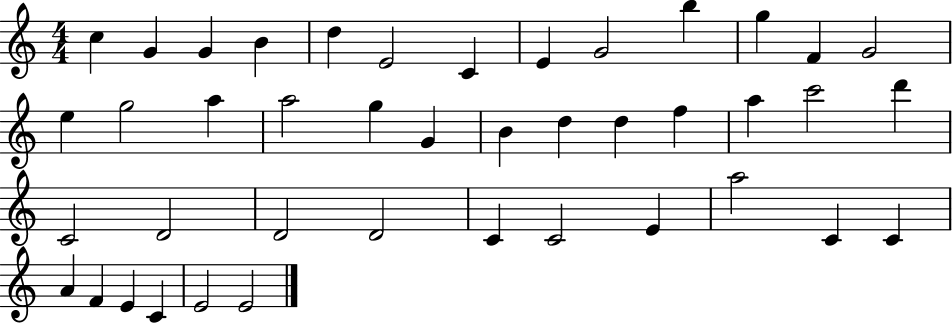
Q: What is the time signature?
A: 4/4